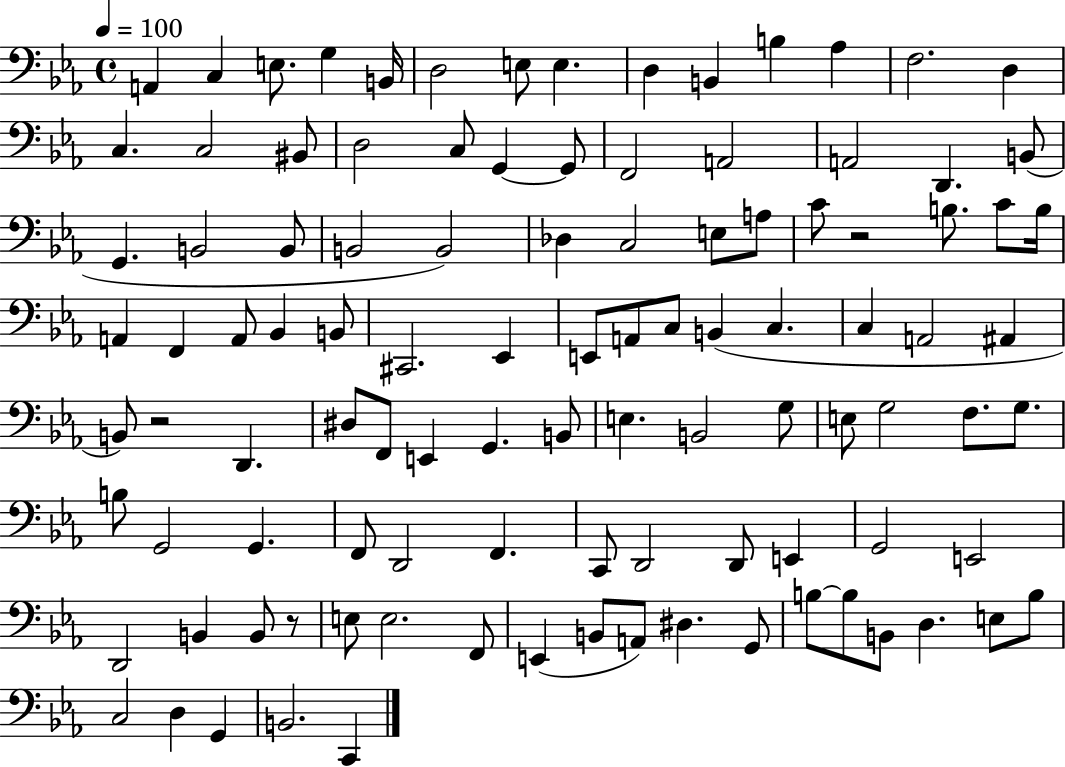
{
  \clef bass
  \time 4/4
  \defaultTimeSignature
  \key ees \major
  \tempo 4 = 100
  a,4 c4 e8. g4 b,16 | d2 e8 e4. | d4 b,4 b4 aes4 | f2. d4 | \break c4. c2 bis,8 | d2 c8 g,4~ g,8 | f,2 a,2 | a,2 d,4. b,8( | \break g,4. b,2 b,8 | b,2 b,2) | des4 c2 e8 a8 | c'8 r2 b8. c'8 b16 | \break a,4 f,4 a,8 bes,4 b,8 | cis,2. ees,4 | e,8 a,8 c8 b,4( c4. | c4 a,2 ais,4 | \break b,8) r2 d,4. | dis8 f,8 e,4 g,4. b,8 | e4. b,2 g8 | e8 g2 f8. g8. | \break b8 g,2 g,4. | f,8 d,2 f,4. | c,8 d,2 d,8 e,4 | g,2 e,2 | \break d,2 b,4 b,8 r8 | e8 e2. f,8 | e,4( b,8 a,8) dis4. g,8 | b8~ b8 b,8 d4. e8 b8 | \break c2 d4 g,4 | b,2. c,4 | \bar "|."
}